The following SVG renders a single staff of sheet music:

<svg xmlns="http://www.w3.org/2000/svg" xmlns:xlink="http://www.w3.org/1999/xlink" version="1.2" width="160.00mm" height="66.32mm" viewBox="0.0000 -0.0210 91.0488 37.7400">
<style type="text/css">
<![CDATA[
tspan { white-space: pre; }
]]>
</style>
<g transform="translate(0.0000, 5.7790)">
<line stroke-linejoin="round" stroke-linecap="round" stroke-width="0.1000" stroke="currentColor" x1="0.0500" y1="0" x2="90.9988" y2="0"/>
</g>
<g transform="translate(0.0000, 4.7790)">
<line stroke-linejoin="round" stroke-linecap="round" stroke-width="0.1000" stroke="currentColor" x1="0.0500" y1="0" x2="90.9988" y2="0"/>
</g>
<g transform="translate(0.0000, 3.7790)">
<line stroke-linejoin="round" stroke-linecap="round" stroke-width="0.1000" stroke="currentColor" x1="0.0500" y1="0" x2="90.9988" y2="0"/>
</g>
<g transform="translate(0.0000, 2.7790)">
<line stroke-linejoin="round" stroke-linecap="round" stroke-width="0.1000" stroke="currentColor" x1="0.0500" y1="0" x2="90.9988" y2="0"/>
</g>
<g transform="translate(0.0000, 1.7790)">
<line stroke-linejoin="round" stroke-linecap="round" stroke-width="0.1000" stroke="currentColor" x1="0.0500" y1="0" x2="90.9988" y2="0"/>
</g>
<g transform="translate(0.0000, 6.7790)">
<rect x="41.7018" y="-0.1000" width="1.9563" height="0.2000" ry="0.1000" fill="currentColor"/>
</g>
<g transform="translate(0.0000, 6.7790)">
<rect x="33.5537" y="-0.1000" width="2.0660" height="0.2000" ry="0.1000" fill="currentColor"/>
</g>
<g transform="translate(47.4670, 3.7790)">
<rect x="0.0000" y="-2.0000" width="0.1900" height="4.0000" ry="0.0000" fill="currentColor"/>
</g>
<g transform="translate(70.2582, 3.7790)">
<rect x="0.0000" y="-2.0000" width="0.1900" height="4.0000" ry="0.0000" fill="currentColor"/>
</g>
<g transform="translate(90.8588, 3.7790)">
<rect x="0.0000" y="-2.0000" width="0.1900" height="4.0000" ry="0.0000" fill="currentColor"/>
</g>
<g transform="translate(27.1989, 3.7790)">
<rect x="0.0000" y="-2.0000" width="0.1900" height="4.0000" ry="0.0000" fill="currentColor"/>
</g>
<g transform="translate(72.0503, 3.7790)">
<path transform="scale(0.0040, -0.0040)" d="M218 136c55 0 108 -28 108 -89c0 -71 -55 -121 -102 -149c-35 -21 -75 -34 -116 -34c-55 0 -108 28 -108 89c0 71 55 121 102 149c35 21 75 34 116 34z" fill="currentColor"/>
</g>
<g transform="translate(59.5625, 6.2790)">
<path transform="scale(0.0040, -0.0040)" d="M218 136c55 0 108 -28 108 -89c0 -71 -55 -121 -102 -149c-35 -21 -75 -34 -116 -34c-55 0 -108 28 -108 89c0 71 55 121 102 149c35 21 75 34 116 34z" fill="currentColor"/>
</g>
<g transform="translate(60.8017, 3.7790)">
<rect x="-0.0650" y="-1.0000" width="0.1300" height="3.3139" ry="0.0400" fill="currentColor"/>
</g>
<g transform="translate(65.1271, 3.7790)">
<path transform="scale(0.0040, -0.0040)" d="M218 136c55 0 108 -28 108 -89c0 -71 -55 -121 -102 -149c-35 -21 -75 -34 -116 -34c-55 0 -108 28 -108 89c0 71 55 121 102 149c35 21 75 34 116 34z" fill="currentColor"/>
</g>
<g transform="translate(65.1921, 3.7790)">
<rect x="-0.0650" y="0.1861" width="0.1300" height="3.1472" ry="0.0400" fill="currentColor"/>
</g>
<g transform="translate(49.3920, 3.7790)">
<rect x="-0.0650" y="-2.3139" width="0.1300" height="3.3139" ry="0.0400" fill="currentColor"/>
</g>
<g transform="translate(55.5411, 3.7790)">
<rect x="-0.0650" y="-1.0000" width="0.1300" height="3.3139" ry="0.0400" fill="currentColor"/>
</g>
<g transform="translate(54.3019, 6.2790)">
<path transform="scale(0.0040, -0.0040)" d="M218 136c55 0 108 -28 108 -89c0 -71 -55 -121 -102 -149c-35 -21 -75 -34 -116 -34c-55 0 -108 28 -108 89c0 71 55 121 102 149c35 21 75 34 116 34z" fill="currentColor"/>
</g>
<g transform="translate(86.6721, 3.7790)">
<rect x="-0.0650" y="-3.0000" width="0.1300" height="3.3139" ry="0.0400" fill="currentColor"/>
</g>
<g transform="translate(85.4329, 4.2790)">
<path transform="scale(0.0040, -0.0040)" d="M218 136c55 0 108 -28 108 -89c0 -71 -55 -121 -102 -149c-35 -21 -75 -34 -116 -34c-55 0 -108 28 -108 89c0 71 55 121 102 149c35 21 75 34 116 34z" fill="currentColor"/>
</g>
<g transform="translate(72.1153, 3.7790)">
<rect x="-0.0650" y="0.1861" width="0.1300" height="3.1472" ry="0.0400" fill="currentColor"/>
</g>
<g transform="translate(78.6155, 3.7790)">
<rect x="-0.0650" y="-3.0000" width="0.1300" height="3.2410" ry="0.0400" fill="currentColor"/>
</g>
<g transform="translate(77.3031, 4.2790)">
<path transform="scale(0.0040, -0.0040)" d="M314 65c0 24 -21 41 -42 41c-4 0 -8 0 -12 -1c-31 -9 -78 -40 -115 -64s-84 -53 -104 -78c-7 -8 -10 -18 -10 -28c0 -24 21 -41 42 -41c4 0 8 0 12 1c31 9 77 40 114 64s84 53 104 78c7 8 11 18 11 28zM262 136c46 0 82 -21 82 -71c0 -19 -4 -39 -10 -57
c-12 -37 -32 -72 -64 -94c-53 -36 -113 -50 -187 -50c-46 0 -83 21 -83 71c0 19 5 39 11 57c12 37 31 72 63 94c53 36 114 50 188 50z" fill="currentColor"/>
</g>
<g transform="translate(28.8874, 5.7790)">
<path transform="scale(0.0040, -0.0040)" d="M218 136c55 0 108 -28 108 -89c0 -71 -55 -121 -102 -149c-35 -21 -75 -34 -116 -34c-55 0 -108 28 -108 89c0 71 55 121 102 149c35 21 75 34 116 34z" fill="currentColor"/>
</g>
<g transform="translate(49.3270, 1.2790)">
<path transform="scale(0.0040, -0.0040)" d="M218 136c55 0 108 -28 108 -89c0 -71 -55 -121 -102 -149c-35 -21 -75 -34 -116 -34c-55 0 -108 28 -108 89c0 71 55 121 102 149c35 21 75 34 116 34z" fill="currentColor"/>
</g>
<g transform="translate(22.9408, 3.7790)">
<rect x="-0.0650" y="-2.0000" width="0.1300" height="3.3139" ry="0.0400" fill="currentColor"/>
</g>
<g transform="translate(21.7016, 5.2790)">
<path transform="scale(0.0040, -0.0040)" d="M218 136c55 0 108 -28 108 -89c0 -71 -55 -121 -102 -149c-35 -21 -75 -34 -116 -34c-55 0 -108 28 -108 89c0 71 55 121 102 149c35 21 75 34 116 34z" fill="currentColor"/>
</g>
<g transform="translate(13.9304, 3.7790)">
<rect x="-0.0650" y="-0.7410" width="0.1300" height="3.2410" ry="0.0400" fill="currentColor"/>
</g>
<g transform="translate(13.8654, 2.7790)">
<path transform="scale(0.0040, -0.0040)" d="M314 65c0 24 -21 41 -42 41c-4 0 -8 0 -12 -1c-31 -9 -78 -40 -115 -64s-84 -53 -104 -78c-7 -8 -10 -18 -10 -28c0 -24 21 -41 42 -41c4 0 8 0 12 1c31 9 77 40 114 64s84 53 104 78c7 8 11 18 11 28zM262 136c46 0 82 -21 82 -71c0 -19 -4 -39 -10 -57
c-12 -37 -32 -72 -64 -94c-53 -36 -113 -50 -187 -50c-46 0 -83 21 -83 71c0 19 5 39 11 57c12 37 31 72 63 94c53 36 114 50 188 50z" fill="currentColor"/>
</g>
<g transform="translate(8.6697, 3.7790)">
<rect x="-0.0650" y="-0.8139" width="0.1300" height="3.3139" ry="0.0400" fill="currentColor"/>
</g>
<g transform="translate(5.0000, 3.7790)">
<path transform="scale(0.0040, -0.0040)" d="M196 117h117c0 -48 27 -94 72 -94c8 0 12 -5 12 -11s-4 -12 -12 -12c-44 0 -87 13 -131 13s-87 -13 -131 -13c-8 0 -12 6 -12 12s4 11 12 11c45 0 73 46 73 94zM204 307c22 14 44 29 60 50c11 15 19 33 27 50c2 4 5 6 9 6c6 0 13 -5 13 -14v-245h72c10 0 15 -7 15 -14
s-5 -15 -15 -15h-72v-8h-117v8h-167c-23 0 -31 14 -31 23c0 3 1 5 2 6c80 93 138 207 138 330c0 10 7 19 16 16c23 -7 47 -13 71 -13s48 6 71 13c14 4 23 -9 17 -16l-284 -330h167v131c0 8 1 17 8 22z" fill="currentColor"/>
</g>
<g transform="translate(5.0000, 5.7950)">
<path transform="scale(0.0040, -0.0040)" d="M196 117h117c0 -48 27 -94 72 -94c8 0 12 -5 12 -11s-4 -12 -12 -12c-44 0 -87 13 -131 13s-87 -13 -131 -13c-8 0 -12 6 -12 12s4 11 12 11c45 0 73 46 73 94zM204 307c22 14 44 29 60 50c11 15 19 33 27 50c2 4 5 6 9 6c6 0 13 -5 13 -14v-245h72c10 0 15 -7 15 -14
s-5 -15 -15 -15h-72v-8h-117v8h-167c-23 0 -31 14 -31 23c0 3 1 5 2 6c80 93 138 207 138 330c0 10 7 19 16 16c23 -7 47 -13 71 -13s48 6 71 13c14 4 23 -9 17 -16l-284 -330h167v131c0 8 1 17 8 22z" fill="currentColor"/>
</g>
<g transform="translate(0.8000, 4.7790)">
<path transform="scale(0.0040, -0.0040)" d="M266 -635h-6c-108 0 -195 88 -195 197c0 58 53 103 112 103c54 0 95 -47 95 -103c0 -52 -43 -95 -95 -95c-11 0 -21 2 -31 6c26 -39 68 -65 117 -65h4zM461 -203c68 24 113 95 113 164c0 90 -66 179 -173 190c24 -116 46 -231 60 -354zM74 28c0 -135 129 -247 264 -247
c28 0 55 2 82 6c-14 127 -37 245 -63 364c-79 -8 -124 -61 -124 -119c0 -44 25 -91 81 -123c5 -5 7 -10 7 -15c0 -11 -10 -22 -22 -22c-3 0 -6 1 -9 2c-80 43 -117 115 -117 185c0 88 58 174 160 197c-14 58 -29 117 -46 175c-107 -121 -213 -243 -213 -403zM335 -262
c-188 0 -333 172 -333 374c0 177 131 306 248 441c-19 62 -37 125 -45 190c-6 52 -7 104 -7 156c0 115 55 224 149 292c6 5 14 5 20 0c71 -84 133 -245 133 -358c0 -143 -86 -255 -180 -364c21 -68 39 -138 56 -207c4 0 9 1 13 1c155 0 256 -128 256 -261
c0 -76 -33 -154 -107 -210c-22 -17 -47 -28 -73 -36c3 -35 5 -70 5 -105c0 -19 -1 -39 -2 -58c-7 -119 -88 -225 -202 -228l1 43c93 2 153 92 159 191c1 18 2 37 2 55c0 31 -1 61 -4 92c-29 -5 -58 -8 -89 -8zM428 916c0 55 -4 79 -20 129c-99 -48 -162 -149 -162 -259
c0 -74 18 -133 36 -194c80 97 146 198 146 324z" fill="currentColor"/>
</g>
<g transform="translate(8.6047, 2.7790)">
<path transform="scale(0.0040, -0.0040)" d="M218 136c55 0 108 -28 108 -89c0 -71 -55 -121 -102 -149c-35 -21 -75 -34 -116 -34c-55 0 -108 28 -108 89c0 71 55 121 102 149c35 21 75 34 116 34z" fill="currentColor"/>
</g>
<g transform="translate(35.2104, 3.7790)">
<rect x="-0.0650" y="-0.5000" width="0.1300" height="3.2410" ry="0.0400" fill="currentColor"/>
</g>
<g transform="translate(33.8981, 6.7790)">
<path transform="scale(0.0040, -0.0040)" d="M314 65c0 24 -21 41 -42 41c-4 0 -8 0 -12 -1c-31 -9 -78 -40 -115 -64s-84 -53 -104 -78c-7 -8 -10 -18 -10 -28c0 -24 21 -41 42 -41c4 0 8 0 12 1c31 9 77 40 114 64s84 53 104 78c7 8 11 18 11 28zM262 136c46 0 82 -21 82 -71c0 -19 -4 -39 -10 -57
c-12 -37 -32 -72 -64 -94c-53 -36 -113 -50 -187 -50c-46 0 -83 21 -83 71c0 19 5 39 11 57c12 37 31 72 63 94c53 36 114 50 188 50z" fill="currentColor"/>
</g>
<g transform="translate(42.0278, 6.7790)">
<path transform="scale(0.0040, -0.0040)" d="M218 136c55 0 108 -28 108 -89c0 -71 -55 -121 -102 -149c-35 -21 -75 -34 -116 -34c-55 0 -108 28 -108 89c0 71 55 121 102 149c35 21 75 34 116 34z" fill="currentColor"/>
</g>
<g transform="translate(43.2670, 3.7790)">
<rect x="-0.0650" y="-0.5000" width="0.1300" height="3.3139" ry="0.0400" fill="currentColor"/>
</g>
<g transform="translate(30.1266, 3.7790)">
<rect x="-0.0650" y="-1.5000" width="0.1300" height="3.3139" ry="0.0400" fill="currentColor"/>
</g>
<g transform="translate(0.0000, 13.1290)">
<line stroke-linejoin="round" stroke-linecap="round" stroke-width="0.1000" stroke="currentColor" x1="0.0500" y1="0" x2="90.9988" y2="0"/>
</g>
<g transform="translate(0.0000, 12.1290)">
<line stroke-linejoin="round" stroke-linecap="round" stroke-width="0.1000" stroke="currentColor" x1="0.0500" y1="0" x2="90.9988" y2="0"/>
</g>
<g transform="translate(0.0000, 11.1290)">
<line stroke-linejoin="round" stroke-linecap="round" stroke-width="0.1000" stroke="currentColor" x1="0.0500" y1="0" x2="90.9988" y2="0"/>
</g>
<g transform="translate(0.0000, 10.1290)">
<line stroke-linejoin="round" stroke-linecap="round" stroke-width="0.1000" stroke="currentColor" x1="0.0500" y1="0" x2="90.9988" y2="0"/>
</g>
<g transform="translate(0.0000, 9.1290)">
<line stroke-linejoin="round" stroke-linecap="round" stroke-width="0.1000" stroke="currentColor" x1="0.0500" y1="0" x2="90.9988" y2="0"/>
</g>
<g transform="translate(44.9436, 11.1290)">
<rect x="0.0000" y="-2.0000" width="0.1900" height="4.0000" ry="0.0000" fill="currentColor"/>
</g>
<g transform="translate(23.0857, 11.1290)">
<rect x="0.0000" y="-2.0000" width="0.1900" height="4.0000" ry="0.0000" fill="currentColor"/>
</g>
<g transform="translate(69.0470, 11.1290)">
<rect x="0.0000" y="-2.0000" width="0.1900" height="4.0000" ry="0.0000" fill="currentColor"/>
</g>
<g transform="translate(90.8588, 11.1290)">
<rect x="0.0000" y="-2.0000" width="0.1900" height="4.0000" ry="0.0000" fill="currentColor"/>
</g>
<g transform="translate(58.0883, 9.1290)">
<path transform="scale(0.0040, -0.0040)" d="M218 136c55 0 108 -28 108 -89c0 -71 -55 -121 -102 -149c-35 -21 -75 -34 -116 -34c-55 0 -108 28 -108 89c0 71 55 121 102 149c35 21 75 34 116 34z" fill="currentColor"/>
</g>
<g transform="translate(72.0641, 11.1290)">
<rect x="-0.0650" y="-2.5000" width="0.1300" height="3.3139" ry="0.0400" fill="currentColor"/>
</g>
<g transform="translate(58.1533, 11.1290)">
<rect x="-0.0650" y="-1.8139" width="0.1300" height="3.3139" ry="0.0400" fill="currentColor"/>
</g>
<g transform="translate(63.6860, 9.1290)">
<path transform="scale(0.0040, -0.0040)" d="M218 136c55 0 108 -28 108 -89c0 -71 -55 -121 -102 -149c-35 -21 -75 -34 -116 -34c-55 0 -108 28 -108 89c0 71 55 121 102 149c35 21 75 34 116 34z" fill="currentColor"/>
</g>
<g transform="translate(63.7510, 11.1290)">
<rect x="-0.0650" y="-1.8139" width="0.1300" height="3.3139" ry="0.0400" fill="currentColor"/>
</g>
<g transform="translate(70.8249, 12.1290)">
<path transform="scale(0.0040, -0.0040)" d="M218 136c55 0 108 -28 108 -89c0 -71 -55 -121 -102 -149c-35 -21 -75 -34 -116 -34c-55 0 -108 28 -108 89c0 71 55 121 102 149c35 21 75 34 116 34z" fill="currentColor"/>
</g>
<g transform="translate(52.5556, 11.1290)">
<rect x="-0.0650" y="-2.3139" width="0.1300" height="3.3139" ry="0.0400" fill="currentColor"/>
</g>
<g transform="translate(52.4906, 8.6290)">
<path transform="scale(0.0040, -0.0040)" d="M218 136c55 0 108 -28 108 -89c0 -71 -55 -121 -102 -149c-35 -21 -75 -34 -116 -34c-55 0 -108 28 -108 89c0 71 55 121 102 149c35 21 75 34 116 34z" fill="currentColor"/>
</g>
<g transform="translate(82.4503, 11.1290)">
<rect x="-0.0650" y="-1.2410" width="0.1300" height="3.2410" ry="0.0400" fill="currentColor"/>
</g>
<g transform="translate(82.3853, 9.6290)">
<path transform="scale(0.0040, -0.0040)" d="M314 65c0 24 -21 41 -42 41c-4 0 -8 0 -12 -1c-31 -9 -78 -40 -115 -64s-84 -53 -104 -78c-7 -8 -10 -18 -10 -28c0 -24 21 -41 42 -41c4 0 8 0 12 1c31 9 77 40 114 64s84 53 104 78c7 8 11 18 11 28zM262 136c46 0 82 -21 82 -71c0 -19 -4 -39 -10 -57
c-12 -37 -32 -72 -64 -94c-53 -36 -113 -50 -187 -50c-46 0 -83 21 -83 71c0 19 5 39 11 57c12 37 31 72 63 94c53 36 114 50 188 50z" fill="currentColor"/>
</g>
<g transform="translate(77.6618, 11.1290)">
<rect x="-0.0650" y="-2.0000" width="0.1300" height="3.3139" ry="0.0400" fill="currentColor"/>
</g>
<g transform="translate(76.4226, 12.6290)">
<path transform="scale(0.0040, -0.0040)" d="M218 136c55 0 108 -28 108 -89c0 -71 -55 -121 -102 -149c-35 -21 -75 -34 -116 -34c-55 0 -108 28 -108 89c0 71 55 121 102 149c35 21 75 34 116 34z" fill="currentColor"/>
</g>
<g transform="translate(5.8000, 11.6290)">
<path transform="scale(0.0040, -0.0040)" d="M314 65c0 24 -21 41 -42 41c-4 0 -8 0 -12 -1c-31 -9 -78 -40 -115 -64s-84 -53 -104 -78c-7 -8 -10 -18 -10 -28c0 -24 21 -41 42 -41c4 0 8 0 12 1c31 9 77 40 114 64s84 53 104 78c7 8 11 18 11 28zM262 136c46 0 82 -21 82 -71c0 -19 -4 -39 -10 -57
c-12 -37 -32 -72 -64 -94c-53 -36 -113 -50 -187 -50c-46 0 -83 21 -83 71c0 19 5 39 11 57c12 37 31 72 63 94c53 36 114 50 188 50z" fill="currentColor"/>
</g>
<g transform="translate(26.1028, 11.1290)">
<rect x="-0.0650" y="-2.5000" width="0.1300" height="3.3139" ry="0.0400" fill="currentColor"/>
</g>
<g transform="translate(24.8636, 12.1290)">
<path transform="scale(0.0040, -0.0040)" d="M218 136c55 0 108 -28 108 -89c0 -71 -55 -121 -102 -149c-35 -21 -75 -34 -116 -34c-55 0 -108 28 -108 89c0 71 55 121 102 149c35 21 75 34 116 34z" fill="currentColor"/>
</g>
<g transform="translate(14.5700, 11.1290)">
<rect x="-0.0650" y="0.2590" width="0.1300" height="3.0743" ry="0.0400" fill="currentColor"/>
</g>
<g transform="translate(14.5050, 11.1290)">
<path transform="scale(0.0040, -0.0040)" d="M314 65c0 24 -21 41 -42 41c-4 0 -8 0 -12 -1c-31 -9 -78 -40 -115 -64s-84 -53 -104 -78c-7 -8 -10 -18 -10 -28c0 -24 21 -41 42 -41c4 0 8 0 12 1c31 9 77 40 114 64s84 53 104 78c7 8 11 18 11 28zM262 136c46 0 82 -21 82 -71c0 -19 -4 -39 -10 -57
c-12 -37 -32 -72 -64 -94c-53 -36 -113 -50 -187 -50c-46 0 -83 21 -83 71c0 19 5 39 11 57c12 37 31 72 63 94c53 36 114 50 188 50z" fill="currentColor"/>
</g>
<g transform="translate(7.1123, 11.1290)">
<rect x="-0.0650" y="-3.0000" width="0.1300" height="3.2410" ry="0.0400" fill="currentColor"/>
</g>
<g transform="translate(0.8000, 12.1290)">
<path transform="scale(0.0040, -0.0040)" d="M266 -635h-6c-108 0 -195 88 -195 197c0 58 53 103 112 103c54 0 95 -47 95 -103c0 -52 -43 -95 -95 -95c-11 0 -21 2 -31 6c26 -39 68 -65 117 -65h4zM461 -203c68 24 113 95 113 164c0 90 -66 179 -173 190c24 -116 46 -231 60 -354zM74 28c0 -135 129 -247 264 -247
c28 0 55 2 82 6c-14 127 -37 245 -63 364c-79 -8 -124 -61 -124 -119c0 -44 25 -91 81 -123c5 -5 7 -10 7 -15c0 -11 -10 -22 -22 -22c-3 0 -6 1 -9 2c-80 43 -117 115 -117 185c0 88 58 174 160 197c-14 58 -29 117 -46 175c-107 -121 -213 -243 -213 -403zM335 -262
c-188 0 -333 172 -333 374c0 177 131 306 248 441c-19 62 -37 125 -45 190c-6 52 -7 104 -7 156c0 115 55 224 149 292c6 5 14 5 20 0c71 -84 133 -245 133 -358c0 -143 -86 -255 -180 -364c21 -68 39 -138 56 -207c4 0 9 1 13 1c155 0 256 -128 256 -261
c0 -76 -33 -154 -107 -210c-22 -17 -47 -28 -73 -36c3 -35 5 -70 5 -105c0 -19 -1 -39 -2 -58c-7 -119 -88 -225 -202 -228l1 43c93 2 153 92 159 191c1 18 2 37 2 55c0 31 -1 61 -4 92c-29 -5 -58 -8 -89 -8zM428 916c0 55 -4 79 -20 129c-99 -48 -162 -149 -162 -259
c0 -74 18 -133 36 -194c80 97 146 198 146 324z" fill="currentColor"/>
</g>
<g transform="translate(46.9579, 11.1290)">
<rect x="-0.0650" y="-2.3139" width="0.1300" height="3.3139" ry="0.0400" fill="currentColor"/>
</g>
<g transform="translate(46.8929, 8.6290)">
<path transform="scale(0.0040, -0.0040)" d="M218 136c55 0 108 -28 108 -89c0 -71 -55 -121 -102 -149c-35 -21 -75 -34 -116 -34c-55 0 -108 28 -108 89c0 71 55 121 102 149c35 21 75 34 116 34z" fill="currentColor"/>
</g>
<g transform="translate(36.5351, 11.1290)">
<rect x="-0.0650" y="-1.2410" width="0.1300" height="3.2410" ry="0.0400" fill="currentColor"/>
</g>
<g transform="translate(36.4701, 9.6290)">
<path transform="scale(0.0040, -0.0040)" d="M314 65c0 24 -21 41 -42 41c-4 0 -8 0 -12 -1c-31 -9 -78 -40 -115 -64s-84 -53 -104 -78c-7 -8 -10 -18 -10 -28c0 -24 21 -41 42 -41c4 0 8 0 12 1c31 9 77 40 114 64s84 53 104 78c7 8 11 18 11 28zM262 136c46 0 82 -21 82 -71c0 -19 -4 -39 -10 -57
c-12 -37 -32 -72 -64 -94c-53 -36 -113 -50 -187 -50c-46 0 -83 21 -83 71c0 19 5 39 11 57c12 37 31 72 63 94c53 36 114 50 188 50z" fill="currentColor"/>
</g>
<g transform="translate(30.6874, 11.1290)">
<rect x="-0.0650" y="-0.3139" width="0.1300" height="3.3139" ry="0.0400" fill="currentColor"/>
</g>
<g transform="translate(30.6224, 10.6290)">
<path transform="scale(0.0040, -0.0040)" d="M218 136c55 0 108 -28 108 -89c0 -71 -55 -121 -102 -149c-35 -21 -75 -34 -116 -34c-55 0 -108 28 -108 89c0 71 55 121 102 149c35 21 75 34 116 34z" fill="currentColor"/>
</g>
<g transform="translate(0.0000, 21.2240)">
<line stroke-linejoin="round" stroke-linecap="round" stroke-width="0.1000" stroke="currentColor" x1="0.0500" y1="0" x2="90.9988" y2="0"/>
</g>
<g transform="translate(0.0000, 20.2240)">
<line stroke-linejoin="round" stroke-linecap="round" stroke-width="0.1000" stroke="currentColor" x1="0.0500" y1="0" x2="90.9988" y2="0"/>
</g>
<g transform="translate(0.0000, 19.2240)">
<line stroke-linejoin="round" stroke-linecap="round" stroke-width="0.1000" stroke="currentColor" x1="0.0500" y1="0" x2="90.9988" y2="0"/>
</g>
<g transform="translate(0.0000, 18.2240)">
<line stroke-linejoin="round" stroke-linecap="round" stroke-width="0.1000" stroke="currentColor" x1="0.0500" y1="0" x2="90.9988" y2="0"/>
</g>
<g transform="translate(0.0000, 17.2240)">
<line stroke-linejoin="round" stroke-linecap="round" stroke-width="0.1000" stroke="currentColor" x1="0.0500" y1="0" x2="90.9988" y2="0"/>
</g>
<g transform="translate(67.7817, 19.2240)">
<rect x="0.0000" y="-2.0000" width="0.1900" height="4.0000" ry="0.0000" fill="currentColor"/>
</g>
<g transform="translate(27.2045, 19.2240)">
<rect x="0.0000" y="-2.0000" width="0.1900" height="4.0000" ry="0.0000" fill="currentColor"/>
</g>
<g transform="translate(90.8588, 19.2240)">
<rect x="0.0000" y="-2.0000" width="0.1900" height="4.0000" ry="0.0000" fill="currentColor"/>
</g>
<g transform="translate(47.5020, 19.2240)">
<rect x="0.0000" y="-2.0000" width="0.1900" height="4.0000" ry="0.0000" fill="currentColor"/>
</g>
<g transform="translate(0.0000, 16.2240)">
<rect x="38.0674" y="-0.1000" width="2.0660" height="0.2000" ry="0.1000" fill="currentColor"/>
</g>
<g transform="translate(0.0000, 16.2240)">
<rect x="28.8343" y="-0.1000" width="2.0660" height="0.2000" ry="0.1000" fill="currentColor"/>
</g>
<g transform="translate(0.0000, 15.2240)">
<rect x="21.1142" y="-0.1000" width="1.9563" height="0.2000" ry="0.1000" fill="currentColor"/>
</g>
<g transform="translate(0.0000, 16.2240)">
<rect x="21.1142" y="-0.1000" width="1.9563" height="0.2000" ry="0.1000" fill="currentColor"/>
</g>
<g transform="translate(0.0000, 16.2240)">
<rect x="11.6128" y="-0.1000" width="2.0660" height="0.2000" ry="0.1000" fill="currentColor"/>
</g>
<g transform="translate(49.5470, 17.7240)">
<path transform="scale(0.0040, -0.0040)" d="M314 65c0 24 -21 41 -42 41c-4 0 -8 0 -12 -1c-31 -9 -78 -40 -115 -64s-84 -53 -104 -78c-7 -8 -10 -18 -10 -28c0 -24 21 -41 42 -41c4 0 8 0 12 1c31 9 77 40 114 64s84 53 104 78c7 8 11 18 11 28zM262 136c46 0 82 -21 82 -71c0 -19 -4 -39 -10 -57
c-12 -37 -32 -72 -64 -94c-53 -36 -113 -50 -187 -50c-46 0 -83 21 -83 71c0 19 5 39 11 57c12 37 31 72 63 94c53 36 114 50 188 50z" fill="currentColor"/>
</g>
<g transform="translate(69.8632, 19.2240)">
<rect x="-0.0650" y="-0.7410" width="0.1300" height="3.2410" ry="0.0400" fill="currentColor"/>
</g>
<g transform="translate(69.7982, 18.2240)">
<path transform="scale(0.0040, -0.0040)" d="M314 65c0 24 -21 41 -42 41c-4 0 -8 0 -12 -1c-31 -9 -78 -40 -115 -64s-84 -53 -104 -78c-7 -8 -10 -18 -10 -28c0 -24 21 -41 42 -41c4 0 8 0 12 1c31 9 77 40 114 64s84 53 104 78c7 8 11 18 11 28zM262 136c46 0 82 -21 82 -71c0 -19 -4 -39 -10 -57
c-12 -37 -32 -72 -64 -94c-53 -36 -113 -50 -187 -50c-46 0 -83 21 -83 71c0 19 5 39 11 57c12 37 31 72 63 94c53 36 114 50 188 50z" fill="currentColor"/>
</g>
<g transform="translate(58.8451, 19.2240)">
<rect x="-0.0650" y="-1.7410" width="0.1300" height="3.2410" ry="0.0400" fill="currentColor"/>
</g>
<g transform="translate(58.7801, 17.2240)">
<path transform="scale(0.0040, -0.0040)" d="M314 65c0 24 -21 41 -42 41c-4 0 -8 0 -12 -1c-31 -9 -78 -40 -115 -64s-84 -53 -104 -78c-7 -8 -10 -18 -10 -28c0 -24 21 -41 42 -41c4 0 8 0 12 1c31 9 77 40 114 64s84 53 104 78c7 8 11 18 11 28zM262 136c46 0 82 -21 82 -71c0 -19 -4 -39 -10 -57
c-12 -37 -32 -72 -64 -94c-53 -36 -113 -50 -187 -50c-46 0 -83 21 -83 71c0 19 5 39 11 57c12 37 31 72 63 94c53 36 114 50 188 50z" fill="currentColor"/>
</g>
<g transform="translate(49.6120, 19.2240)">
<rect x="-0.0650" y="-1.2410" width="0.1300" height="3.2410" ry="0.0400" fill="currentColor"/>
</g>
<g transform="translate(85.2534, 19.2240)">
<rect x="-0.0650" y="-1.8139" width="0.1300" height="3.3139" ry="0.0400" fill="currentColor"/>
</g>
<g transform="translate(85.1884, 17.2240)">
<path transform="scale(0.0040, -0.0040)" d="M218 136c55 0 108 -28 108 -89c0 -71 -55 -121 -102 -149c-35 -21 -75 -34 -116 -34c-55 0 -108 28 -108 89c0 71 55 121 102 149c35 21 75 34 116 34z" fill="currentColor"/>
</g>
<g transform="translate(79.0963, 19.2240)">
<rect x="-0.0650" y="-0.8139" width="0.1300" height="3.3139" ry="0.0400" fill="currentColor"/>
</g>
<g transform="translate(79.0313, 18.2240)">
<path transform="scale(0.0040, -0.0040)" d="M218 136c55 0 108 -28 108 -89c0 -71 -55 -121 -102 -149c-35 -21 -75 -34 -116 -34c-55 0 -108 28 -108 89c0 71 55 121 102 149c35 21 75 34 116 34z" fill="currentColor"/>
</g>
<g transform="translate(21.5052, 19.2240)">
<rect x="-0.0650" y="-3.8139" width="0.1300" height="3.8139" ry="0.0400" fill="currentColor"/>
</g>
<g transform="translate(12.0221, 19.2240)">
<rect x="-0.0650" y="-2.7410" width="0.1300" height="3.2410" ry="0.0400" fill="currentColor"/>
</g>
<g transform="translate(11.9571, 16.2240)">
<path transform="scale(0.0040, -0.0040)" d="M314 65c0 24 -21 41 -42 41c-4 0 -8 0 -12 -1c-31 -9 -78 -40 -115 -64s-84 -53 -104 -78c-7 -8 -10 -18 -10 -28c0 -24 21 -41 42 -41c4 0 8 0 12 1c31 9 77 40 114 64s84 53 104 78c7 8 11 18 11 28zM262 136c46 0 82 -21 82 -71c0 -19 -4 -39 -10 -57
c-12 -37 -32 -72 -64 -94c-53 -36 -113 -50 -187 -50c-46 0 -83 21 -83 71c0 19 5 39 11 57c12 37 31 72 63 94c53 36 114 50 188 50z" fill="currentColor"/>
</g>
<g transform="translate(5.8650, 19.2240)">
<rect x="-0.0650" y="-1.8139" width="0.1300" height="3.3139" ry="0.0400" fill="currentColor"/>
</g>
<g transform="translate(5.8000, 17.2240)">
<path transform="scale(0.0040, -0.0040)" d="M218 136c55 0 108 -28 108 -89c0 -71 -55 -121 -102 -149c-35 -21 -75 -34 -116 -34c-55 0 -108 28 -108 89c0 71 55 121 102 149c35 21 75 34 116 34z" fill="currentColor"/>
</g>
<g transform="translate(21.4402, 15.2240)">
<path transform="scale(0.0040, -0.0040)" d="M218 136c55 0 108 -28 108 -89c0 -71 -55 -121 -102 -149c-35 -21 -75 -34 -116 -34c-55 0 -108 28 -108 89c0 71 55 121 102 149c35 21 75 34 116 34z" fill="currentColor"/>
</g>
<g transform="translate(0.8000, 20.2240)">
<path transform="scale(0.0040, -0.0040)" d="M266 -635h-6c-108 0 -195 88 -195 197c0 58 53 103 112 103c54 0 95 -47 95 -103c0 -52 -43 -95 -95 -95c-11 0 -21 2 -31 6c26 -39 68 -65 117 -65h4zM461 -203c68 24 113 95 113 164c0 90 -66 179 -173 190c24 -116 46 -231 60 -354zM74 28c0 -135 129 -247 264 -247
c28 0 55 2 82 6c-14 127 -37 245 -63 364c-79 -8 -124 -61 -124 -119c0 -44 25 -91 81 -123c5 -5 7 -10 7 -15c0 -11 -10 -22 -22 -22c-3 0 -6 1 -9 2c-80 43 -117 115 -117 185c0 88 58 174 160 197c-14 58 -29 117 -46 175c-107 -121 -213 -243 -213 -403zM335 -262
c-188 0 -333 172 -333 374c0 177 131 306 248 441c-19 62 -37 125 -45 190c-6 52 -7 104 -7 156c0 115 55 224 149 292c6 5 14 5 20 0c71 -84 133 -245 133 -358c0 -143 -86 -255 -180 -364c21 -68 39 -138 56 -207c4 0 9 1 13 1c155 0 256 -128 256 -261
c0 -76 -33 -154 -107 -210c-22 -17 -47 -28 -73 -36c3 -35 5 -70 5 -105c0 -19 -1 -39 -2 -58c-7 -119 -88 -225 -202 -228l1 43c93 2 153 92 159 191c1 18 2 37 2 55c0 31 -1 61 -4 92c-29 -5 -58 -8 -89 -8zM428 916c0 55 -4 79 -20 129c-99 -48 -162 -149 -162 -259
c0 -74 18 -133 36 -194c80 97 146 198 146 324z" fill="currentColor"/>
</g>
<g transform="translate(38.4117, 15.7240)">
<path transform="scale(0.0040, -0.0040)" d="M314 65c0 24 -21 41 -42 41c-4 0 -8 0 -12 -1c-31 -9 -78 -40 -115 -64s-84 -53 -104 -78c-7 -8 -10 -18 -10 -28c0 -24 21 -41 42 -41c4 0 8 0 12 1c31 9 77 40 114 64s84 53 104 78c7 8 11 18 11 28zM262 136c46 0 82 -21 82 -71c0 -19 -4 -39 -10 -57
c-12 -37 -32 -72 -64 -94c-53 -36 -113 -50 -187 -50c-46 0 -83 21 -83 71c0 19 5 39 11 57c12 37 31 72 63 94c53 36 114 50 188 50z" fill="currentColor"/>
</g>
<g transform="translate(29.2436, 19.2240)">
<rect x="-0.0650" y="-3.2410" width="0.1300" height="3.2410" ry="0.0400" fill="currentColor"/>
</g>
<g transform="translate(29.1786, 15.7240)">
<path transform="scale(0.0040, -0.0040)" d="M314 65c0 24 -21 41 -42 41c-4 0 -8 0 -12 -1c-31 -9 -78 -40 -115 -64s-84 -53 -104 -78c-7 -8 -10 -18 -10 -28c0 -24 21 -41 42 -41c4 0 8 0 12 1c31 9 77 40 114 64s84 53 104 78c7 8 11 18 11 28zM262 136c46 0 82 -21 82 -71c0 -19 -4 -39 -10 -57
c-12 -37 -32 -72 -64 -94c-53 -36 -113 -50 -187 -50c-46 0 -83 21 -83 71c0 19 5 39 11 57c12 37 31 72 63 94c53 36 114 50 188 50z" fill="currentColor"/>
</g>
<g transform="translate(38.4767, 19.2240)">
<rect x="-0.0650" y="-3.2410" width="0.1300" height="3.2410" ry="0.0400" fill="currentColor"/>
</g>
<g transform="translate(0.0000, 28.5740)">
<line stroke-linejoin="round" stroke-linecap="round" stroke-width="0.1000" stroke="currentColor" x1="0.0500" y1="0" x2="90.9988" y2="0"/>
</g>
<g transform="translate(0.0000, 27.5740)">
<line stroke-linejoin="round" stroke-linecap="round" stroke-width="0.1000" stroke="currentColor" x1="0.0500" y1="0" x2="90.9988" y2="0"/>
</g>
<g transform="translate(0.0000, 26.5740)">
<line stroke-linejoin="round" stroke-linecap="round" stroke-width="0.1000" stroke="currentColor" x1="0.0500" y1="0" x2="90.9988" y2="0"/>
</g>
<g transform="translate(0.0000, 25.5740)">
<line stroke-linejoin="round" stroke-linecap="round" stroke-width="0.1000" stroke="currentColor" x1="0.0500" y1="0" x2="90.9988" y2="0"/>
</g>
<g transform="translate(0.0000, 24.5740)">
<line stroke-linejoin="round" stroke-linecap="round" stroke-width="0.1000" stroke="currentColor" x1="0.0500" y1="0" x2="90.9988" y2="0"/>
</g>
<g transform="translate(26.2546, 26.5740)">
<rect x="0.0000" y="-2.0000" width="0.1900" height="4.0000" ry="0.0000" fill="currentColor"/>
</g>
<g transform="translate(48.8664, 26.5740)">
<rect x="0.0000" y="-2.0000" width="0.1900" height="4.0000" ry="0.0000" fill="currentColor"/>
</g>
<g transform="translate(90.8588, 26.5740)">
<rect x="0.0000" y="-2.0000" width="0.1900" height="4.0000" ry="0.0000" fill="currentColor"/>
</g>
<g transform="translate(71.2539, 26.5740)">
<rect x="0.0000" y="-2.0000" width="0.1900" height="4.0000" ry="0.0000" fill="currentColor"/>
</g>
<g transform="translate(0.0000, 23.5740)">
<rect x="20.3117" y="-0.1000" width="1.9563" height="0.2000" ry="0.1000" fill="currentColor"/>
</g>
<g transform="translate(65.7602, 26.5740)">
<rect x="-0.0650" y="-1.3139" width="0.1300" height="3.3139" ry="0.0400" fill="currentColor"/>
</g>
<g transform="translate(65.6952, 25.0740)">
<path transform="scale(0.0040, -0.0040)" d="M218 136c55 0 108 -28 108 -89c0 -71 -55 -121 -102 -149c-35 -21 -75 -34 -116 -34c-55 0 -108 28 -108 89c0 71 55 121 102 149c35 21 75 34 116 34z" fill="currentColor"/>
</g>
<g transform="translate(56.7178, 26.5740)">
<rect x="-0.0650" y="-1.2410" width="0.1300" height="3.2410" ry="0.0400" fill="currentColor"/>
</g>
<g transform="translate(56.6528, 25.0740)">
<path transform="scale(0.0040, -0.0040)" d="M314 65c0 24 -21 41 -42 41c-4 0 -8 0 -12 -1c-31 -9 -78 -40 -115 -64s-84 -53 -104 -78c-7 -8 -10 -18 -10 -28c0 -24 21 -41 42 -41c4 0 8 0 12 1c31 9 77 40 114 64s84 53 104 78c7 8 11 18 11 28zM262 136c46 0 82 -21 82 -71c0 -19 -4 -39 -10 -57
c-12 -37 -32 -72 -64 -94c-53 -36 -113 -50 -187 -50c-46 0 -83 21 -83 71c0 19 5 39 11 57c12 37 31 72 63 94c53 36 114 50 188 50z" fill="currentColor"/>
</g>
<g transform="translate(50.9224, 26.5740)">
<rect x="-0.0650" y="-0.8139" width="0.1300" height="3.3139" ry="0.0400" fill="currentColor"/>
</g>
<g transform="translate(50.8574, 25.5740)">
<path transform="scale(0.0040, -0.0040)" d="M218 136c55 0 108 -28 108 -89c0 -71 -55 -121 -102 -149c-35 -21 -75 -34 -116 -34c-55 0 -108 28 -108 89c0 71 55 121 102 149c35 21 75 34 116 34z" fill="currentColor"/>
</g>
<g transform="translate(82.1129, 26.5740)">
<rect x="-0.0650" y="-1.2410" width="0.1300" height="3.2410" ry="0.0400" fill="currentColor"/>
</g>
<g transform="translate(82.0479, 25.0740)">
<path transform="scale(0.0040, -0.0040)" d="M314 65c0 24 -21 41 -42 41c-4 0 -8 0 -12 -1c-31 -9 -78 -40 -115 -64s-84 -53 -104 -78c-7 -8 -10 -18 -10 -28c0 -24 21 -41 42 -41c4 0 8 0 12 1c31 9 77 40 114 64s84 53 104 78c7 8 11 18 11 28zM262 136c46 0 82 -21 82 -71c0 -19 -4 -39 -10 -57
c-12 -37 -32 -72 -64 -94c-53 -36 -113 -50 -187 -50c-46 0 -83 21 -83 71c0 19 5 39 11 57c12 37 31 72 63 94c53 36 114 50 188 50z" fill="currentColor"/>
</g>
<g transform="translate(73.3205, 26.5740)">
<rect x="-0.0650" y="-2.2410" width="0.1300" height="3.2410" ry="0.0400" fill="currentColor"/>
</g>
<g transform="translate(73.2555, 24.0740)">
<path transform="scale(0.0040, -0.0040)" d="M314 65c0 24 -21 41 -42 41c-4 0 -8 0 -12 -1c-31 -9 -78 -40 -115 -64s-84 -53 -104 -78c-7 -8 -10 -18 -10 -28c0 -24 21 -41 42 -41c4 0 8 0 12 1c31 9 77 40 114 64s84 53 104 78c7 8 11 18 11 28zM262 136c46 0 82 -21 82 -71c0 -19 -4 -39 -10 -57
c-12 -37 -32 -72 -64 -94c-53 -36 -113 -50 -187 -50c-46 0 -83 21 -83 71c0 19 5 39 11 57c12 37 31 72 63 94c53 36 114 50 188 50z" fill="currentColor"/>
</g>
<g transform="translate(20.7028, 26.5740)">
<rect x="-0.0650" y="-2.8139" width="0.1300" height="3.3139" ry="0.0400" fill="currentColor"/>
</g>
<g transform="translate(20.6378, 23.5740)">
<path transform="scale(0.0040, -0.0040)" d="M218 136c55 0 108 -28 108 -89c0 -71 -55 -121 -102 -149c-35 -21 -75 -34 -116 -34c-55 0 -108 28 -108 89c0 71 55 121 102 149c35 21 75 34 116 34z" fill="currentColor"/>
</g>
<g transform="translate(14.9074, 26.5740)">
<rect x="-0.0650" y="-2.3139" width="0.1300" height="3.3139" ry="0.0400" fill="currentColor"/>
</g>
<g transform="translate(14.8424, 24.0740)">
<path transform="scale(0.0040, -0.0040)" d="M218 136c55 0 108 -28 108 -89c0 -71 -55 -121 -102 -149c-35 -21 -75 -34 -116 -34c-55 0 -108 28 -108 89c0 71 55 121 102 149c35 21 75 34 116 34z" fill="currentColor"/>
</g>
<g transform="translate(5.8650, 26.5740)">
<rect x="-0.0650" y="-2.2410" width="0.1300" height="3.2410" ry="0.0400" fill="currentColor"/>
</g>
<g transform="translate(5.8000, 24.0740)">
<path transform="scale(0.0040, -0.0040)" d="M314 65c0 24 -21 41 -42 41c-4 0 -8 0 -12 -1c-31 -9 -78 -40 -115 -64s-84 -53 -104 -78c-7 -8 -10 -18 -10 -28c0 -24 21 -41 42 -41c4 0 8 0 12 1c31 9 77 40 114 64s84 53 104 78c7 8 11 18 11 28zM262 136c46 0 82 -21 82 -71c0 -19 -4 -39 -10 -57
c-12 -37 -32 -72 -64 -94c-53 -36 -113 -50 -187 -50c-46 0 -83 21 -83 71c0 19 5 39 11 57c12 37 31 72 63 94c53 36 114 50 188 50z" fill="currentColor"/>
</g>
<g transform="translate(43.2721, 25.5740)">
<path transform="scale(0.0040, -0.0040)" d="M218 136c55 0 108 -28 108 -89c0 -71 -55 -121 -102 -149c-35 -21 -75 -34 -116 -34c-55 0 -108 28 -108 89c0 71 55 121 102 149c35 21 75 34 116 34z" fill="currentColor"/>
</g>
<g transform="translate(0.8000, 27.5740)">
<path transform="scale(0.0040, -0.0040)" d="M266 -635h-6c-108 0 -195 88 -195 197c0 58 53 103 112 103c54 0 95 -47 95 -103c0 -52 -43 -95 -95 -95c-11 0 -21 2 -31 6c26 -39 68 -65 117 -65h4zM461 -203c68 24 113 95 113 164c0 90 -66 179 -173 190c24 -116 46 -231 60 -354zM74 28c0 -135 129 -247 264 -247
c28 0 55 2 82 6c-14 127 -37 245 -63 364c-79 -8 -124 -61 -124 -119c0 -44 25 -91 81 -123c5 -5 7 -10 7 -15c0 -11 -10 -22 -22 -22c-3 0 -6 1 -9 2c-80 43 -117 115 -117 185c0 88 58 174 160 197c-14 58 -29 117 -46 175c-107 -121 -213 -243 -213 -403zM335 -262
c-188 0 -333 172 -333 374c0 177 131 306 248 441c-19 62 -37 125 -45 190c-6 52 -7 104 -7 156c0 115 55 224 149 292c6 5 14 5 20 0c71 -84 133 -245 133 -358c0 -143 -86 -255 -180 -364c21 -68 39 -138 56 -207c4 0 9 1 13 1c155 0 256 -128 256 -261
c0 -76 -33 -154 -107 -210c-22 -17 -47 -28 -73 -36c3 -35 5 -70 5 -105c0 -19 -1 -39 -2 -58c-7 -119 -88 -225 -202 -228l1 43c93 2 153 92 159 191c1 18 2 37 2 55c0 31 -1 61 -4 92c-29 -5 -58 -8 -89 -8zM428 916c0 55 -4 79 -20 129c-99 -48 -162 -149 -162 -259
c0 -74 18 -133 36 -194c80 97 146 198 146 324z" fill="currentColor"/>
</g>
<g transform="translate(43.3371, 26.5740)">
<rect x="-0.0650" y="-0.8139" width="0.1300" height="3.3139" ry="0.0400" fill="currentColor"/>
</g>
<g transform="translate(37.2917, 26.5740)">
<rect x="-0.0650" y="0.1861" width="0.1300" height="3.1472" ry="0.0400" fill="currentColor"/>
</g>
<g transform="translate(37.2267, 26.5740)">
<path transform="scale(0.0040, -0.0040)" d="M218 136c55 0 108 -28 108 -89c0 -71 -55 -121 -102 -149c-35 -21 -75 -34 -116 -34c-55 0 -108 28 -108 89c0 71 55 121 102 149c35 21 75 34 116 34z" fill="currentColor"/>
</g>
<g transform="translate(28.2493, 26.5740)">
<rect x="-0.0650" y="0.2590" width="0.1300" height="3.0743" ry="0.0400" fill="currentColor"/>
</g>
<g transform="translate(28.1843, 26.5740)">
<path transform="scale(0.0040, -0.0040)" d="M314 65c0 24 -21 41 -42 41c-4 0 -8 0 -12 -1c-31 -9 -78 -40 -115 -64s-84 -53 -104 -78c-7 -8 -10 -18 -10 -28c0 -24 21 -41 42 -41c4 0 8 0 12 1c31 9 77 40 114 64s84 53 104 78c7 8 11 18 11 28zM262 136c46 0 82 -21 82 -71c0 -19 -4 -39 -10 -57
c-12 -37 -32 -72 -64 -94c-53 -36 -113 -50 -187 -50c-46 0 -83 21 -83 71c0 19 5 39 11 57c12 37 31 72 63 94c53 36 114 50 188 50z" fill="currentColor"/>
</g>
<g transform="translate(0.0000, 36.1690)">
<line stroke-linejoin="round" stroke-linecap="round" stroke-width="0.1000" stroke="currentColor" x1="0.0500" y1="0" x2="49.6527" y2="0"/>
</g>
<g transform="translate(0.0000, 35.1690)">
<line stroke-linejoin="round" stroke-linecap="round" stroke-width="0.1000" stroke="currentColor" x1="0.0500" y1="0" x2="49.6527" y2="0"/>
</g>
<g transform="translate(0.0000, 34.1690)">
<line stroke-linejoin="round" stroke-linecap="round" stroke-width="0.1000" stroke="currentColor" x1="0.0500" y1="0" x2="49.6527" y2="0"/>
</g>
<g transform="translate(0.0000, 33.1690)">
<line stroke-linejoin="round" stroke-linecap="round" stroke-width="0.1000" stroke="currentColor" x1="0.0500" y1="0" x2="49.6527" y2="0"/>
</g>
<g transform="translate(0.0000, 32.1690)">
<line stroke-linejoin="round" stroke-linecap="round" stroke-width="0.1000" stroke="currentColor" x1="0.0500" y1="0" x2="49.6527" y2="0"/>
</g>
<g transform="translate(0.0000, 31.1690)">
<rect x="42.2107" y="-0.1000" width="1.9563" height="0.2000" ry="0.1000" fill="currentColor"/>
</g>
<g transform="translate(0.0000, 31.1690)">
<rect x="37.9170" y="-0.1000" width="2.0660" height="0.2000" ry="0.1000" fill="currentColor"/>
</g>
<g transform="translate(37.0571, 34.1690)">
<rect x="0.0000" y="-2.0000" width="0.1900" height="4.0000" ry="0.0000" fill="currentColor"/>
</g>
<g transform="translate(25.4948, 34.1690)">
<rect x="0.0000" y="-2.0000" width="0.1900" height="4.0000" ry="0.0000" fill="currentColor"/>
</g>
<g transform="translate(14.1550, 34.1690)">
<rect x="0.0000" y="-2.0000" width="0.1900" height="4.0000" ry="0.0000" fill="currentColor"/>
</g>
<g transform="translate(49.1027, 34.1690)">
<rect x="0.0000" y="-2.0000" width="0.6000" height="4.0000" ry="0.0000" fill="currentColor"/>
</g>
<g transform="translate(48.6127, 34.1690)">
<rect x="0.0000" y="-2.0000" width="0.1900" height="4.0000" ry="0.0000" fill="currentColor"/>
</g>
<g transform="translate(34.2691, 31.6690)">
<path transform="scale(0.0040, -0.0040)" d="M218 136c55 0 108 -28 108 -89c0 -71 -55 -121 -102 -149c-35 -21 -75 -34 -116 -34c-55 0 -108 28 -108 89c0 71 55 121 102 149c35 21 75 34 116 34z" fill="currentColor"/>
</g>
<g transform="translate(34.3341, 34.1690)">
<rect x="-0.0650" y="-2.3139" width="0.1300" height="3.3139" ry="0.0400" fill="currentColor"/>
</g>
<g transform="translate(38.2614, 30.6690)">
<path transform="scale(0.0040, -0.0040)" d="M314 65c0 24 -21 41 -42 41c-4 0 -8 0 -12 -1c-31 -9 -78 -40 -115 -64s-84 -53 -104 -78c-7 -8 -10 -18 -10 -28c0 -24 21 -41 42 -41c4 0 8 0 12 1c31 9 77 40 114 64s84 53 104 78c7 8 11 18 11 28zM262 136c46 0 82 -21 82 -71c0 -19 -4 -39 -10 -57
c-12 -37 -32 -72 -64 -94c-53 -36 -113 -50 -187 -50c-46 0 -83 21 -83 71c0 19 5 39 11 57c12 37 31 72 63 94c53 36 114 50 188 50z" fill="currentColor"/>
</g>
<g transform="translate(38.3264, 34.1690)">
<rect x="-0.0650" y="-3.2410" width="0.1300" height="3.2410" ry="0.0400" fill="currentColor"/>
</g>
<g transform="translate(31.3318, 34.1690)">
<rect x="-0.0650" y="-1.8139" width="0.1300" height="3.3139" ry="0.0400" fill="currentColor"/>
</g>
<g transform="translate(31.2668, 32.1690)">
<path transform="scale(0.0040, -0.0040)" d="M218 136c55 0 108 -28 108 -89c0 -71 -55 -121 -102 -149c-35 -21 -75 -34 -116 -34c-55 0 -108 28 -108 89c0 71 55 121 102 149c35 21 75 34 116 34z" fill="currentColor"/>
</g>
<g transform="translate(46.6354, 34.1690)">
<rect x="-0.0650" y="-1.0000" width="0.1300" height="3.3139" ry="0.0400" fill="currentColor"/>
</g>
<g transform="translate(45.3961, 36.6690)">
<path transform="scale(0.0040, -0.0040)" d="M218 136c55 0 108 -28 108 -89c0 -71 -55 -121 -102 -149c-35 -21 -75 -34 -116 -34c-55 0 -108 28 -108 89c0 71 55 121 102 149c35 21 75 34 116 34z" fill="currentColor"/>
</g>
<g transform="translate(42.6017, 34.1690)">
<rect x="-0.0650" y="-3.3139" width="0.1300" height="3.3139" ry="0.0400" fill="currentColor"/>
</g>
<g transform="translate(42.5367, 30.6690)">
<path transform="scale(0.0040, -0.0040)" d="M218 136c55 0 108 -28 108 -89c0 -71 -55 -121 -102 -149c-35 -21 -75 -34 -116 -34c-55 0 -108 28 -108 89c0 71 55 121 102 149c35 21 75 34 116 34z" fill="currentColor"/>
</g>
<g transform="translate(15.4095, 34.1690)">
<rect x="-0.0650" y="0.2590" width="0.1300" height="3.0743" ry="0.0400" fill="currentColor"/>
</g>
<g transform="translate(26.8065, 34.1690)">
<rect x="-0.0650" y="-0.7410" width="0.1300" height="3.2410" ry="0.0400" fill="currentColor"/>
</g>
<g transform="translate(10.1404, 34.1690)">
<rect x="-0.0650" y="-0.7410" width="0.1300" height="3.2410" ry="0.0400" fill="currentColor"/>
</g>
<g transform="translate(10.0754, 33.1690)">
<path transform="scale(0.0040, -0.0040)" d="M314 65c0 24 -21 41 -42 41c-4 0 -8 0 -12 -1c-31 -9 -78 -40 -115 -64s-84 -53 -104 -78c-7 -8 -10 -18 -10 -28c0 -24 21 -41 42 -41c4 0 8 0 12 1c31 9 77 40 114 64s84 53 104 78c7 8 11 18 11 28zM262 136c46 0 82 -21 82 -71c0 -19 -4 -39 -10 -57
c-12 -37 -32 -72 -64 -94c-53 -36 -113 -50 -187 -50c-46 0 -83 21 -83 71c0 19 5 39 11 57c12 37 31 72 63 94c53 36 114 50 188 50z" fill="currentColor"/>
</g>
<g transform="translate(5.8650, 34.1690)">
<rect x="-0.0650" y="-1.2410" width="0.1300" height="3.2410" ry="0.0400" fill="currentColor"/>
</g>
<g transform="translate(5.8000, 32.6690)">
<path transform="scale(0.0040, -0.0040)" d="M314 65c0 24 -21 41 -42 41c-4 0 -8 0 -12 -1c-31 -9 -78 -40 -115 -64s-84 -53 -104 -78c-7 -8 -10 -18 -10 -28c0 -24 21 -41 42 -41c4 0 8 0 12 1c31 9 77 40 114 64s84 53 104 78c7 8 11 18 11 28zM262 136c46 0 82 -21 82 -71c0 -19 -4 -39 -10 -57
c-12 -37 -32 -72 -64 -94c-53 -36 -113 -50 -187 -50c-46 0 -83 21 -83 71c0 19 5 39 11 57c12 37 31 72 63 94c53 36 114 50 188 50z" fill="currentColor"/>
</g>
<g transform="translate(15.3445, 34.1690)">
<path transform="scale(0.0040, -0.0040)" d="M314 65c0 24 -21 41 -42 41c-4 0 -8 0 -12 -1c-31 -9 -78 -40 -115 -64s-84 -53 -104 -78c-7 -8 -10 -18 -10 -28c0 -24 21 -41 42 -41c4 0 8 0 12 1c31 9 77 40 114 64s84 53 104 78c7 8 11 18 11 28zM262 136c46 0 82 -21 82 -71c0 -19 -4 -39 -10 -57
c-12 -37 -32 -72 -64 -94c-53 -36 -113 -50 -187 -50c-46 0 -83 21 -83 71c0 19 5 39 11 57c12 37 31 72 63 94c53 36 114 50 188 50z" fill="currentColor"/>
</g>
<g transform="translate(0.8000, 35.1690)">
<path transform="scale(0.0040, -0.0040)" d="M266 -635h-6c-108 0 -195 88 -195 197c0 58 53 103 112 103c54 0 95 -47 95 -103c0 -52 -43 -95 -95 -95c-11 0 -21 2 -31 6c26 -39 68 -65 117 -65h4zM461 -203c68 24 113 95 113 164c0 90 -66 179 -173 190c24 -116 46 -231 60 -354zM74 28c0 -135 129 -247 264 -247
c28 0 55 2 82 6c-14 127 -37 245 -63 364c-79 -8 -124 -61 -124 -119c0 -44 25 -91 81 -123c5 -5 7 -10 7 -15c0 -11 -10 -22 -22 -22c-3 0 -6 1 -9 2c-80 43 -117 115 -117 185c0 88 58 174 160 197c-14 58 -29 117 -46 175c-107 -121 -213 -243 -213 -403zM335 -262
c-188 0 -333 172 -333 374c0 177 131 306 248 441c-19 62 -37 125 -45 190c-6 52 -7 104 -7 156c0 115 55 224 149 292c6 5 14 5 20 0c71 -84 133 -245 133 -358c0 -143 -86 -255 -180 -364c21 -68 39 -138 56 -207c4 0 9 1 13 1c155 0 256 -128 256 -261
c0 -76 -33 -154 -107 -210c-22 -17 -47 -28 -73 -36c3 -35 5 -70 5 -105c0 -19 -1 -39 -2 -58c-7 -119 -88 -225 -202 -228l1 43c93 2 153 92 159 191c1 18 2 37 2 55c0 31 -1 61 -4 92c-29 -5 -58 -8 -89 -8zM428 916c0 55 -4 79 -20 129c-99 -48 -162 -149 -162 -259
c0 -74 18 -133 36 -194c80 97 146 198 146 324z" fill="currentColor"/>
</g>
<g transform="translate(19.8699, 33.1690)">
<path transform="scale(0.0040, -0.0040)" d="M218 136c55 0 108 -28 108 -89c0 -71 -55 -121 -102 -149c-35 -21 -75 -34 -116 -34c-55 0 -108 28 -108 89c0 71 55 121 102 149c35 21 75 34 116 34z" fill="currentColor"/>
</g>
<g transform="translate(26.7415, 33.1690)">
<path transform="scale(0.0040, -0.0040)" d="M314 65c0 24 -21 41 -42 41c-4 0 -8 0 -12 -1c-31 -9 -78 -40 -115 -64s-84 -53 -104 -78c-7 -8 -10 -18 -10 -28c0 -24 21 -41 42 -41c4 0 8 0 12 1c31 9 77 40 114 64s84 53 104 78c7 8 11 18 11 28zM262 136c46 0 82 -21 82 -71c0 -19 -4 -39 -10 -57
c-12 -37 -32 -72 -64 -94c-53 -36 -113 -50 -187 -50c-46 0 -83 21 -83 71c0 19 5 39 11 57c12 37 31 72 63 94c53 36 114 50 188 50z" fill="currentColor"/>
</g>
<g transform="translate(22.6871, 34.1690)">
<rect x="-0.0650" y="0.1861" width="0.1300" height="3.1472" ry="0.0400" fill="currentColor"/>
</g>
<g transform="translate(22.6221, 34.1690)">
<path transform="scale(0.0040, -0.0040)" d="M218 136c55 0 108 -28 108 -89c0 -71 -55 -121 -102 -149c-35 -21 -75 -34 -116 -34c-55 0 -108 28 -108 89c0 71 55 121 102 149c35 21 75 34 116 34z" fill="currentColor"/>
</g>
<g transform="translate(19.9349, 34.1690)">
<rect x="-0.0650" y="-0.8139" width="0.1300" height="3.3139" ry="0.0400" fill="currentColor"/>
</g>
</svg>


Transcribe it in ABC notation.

X:1
T:
M:4/4
L:1/8
K:C
d2 d4 F2 | E2 C4 C2 | g2 D2 D2 B2 | B2 A4 A2 |
A4 B4 | G2 c2 e4 | g2 g2 f2 f2 | G2 F2 e4 |
f2 a4 c'2 | b4 b4 | e4 f4 | d4 d2 f2 |
g4 g2 a2 | B4 B2 d2 | d2 e4 e2 | g4 e4 |
e4 d4 | B4 d2 B2 | d4 f2 g2 | b4 b2 D2 |]